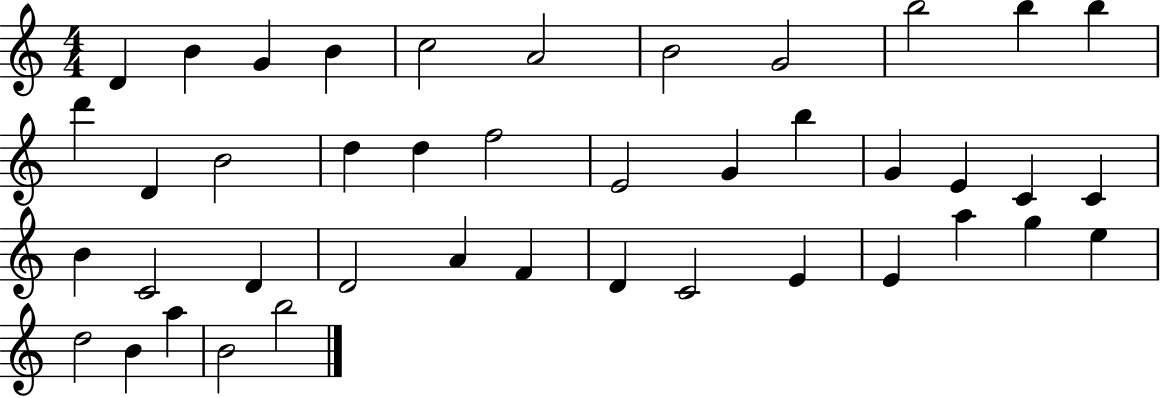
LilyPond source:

{
  \clef treble
  \numericTimeSignature
  \time 4/4
  \key c \major
  d'4 b'4 g'4 b'4 | c''2 a'2 | b'2 g'2 | b''2 b''4 b''4 | \break d'''4 d'4 b'2 | d''4 d''4 f''2 | e'2 g'4 b''4 | g'4 e'4 c'4 c'4 | \break b'4 c'2 d'4 | d'2 a'4 f'4 | d'4 c'2 e'4 | e'4 a''4 g''4 e''4 | \break d''2 b'4 a''4 | b'2 b''2 | \bar "|."
}